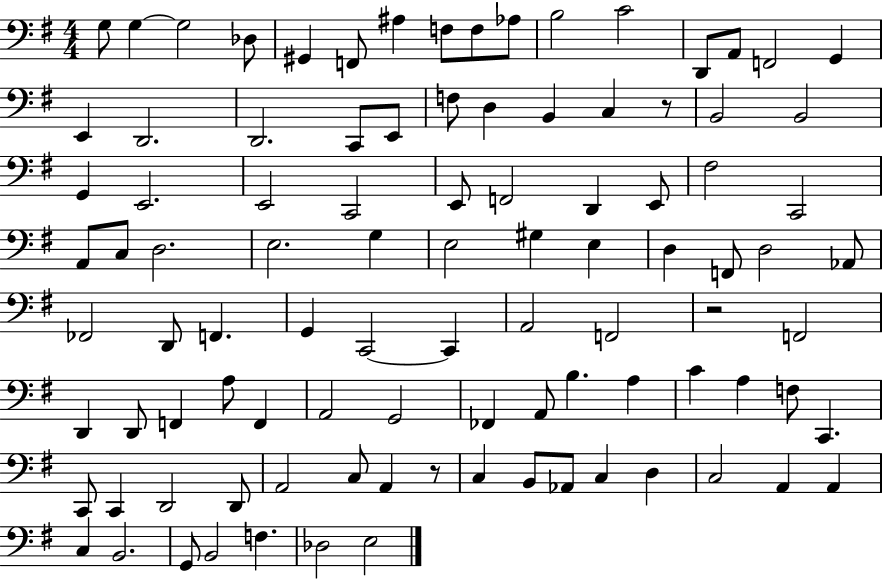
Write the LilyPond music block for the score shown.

{
  \clef bass
  \numericTimeSignature
  \time 4/4
  \key g \major
  g8 g4~ g2 des8 | gis,4 f,8 ais4 f8 f8 aes8 | b2 c'2 | d,8 a,8 f,2 g,4 | \break e,4 d,2. | d,2. c,8 e,8 | f8 d4 b,4 c4 r8 | b,2 b,2 | \break g,4 e,2. | e,2 c,2 | e,8 f,2 d,4 e,8 | fis2 c,2 | \break a,8 c8 d2. | e2. g4 | e2 gis4 e4 | d4 f,8 d2 aes,8 | \break fes,2 d,8 f,4. | g,4 c,2~ c,4 | a,2 f,2 | r2 f,2 | \break d,4 d,8 f,4 a8 f,4 | a,2 g,2 | fes,4 a,8 b4. a4 | c'4 a4 f8 c,4. | \break c,8 c,4 d,2 d,8 | a,2 c8 a,4 r8 | c4 b,8 aes,8 c4 d4 | c2 a,4 a,4 | \break c4 b,2. | g,8 b,2 f4. | des2 e2 | \bar "|."
}